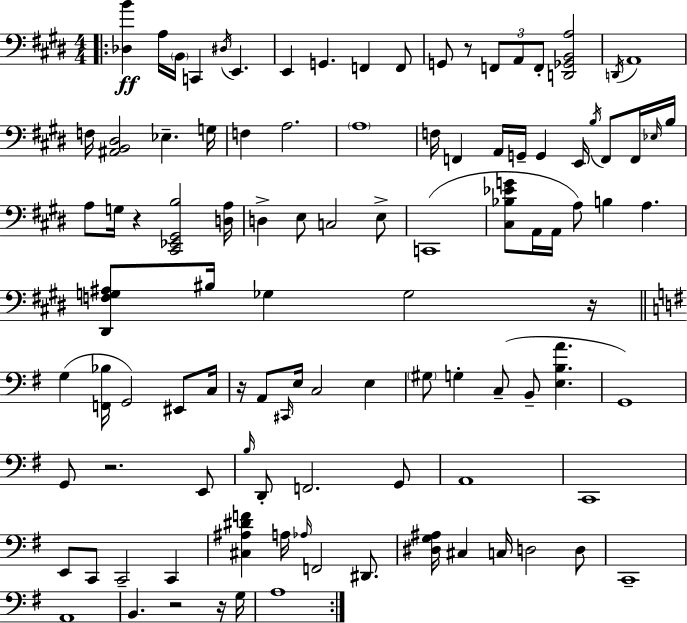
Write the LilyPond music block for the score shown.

{
  \clef bass
  \numericTimeSignature
  \time 4/4
  \key e \major
  \repeat volta 2 { \bar ".|:" <des b'>4\ff a16 \parenthesize b,16 c,4 \acciaccatura { dis16 } e,4. | e,4 g,4. f,4 f,8 | g,8 r8 \tuplet 3/2 { f,8 a,8 f,8-. } <d, ges, b, a>2 | \acciaccatura { d,16 } a,1 | \break f16 <ais, b, dis>2 ees4.-- g16 | f4 a2. | \parenthesize a1 | f16 f,4 a,16 g,16-- g,4 e,16 \acciaccatura { b16 } f,8 f,16 \grace { ees16 } b16 | \break a8 g16 r4 <cis, ees, gis, b>2 <d a>16 | d4-> e8 c2 e8-> | c,1( | <cis bes ees' g'>8 a,16 a,16 a8) b4 a4. | \break <dis, f g ais>8 bis16 ges4 ges2 r16 | \bar "||" \break \key g \major g4( <f, bes>16 g,2) eis,8 c16 | r16 a,8 \grace { cis,16 } e16 c2 e4 | \parenthesize gis8 g4-. c8--( b,8-- <e b a'>4. | g,1) | \break g,8 r2. e,8 | \grace { b16 } d,8-. f,2. g,8 | a,1 | c,1 | \break e,8 c,8 c,2-- c,4 | <cis ais dis' f'>4 a16 \grace { aes16 } f,2 dis,8. | <dis g ais>16 cis4 c16 d2 d8 | c,1-- | \break a,1 | b,4. r2 r16 g16 | a1 | }
}